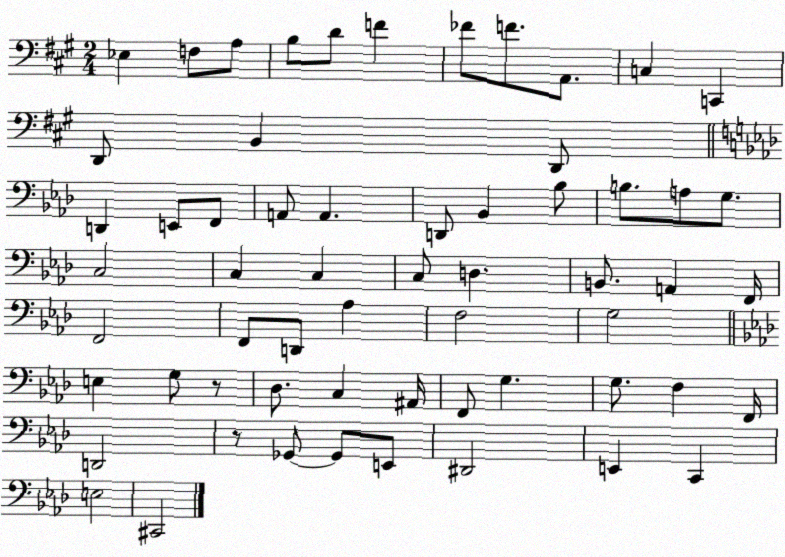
X:1
T:
M:2/4
L:1/8
K:A clef=bass
_E,2 =F, A, | B, D =F2 | _F =F3/2 A,,3/2 | =C,2 =C,,2 |
D,, B,,2 D,, ||
K:Fm clef=bass
=D,,2 =E,, F,, | =A,, =A,,3 | =D,, B,,2 B, | =B,3/2 =A, G,3/2 |
C,4 | C,2 C,2 | C, =D,3 | =B,,3/2 =A,,2 F,,/2 |
F,,4 | F,, =D,, A,2 | F,4 | G,4 ||
K:Ab clef=bass
=E,2 G, z | D,3/2 C,2 ^A,,/2 | F,, G,3 | G,3/2 F,2 F,,/2 |
=D,,4 | z _G,,- _G,, =E,, | ^D,,4 | =E,,2 C,,2 |
=E,4 | ^C,,4 |]